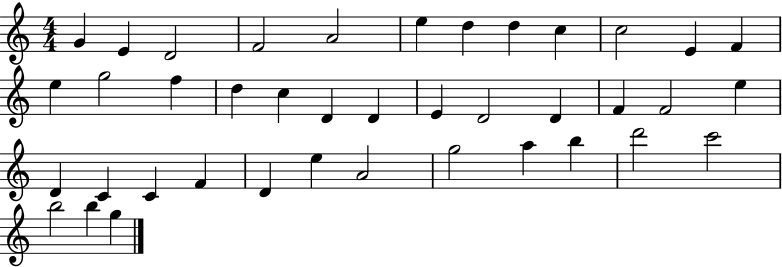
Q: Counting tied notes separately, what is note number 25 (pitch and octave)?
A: E5